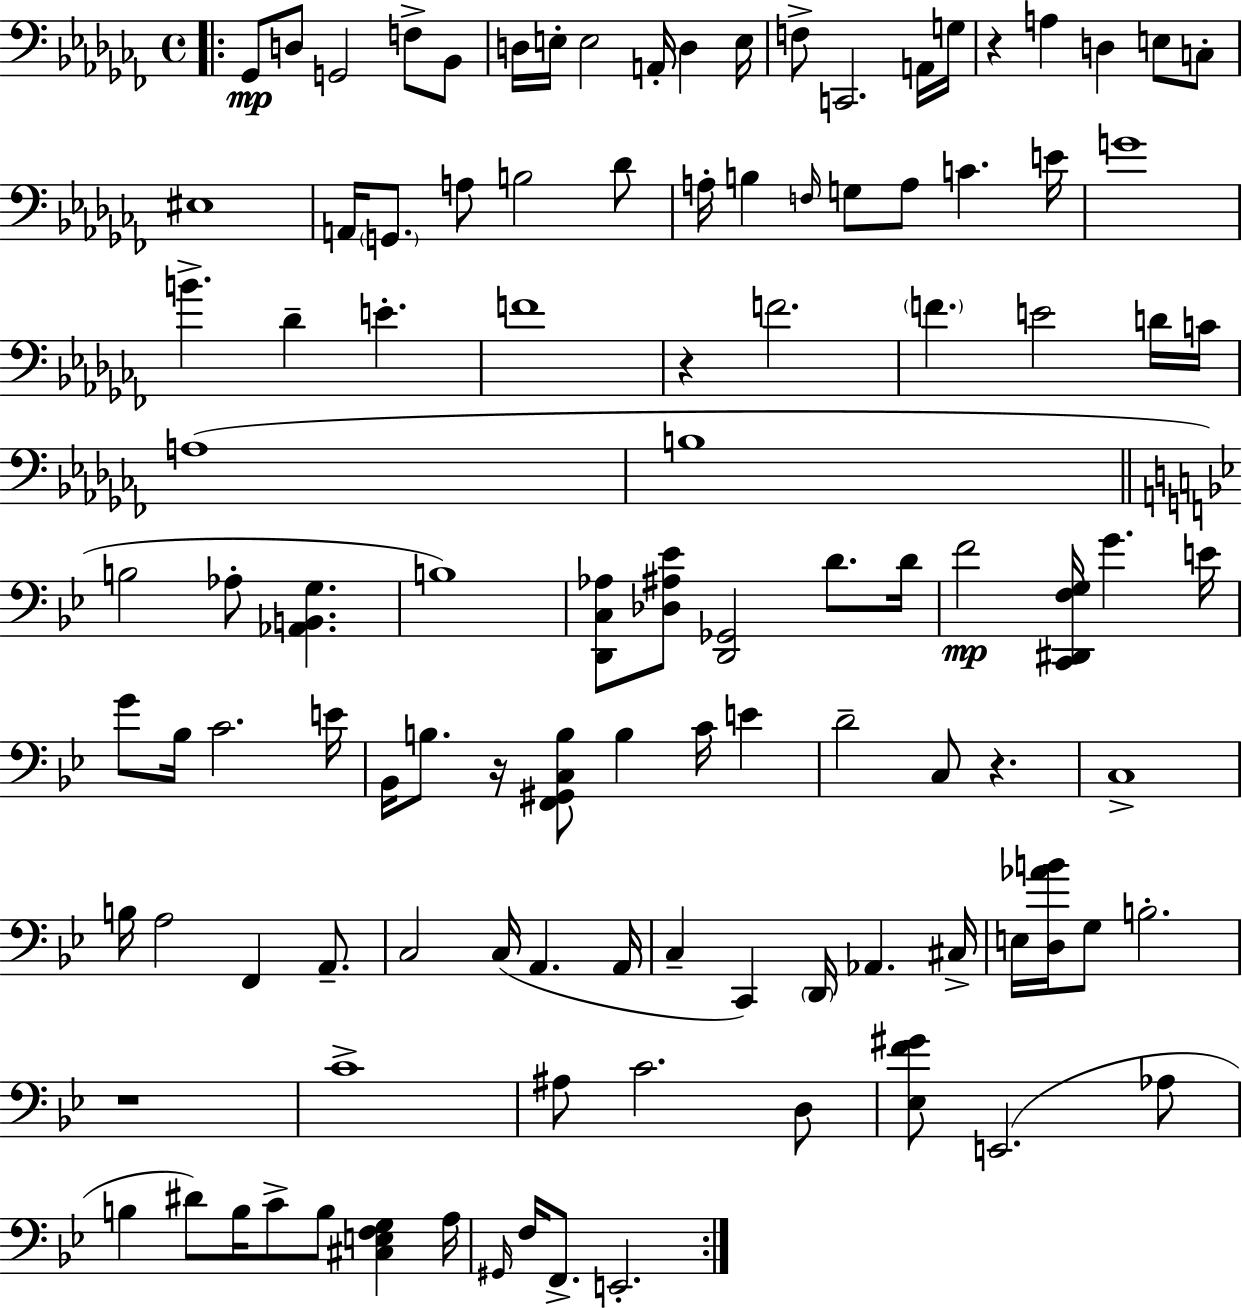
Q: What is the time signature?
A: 4/4